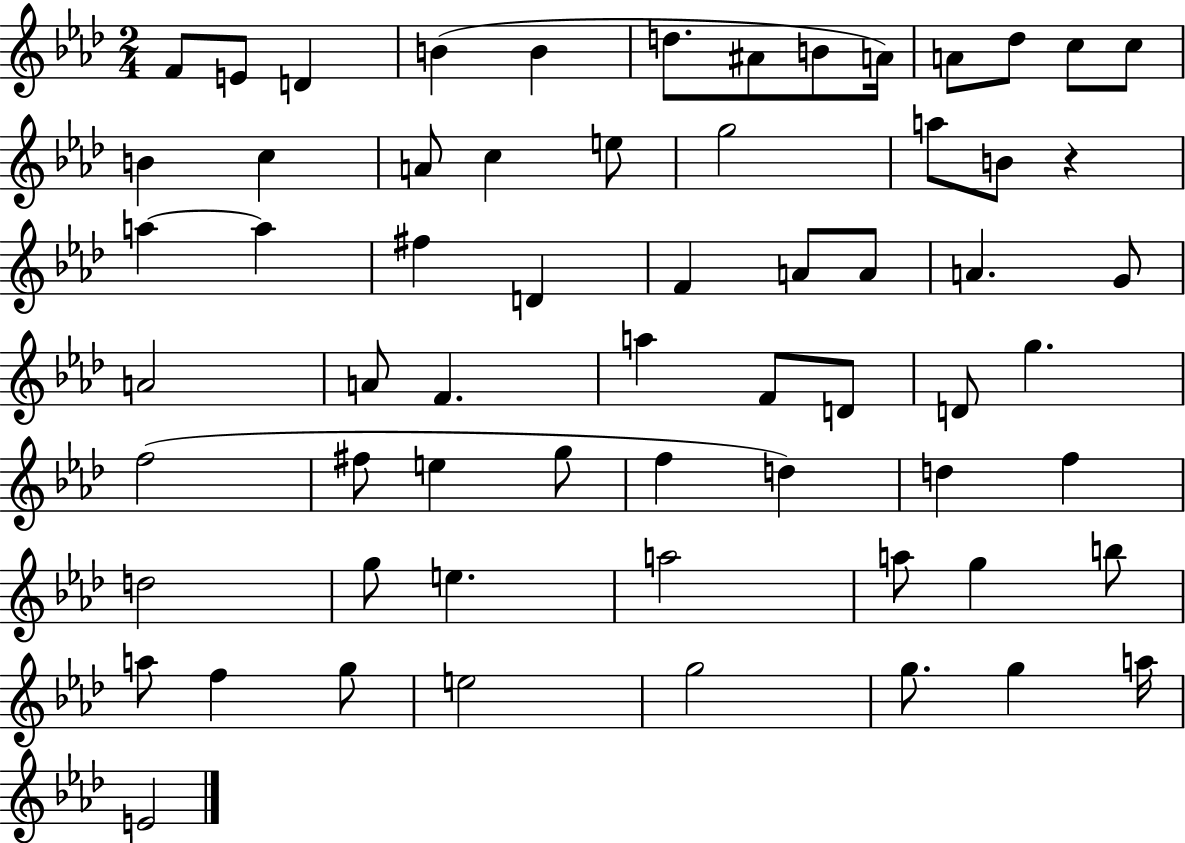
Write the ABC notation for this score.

X:1
T:
M:2/4
L:1/8
K:Ab
F =E =D2 | (=B2 =B2 | =d3/2 ^A =B =A/2) | =A d c c |
=B2 c2 | =A c2 =e | g4 | =a =B z2 |
=a2- =a2 | ^f2 =D2 | F2 =A =A | =A3 G |
=A4 | =A F3 | =a2 F =D | =D g3 |
(f4 | ^f =e2 g | f2 =d2) | =d2 f2 |
=d4 | g =e3 | =a4 | =a g2 =b |
=a f2 g | =e4 | g4 | g3/2 g2 =a/2 |
=E4 |]